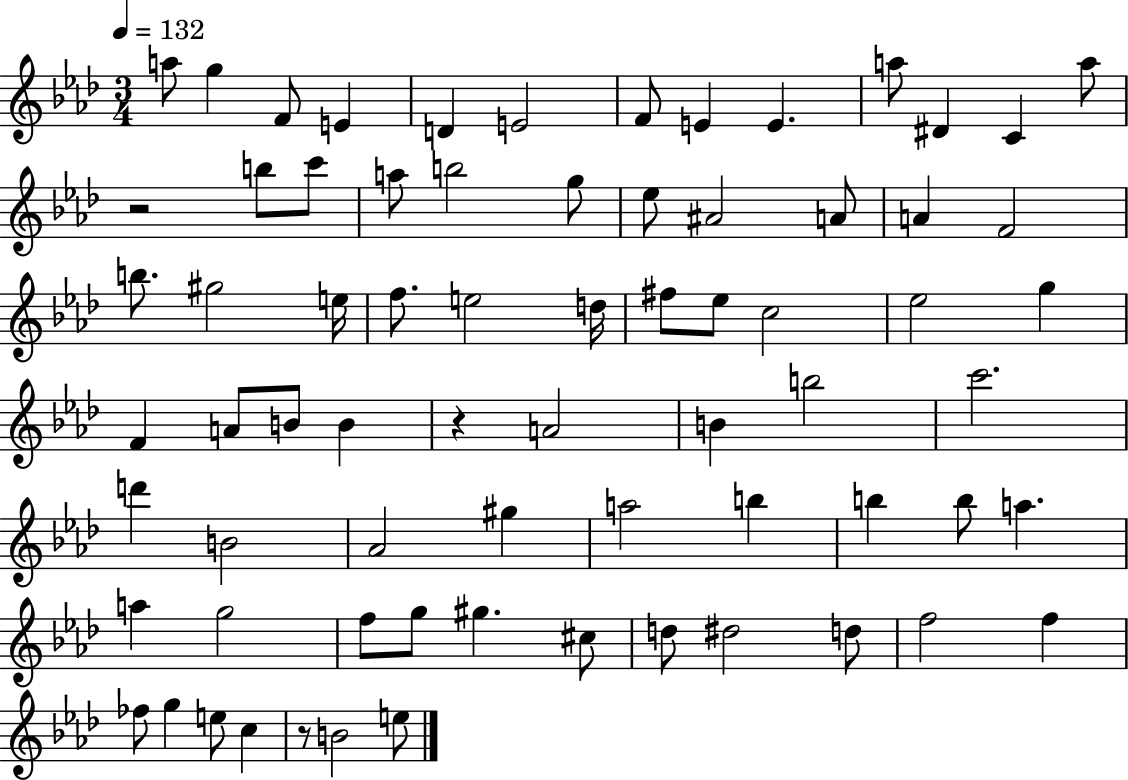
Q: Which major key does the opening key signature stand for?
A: Ab major